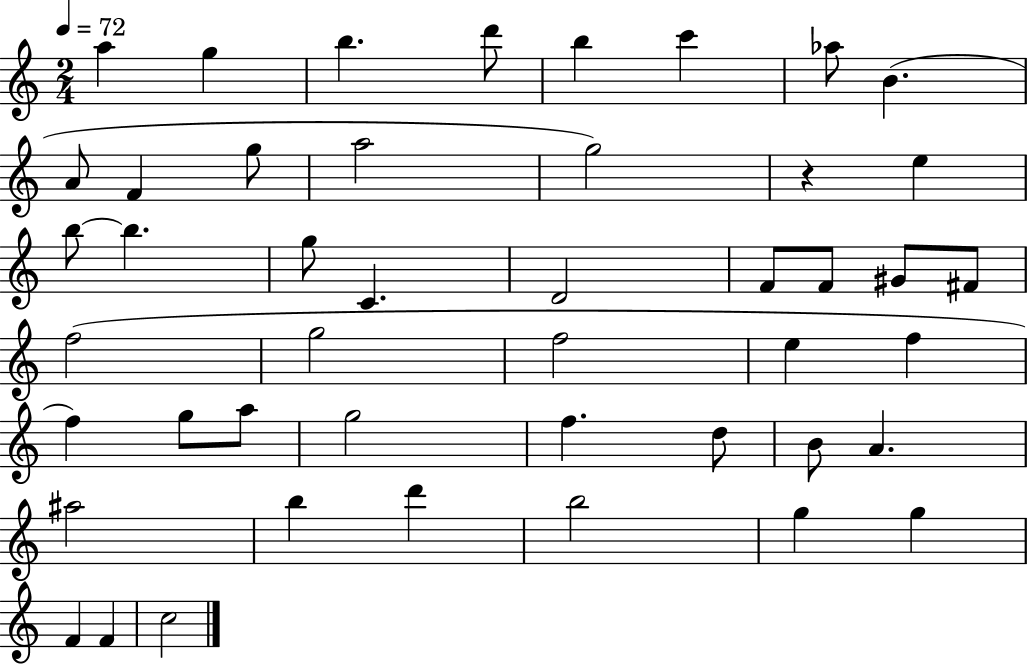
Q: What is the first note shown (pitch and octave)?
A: A5